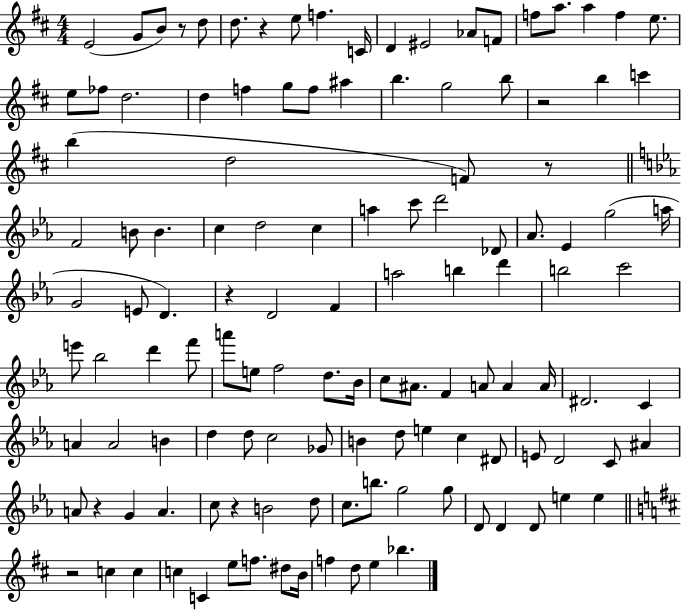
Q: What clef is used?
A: treble